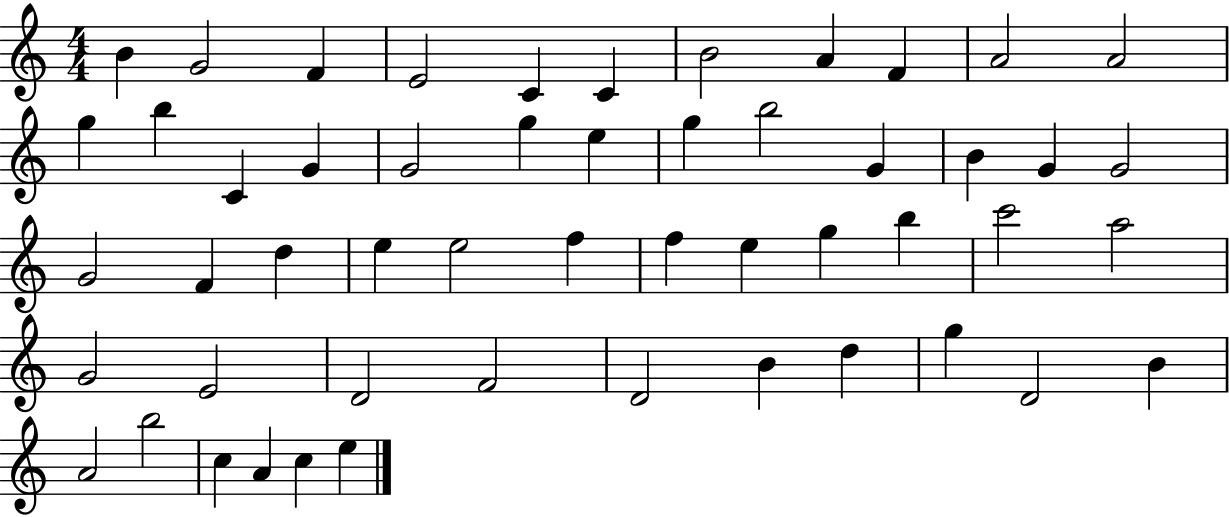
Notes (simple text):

B4/q G4/h F4/q E4/h C4/q C4/q B4/h A4/q F4/q A4/h A4/h G5/q B5/q C4/q G4/q G4/h G5/q E5/q G5/q B5/h G4/q B4/q G4/q G4/h G4/h F4/q D5/q E5/q E5/h F5/q F5/q E5/q G5/q B5/q C6/h A5/h G4/h E4/h D4/h F4/h D4/h B4/q D5/q G5/q D4/h B4/q A4/h B5/h C5/q A4/q C5/q E5/q